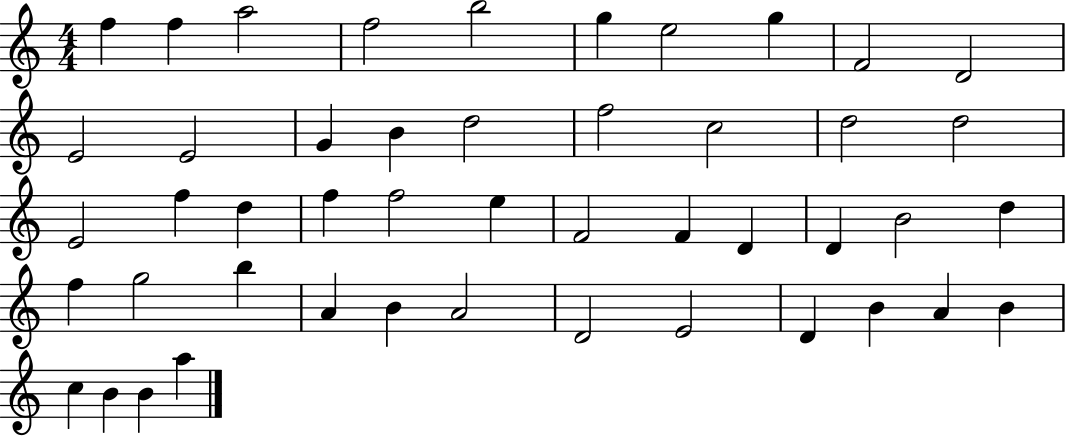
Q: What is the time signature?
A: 4/4